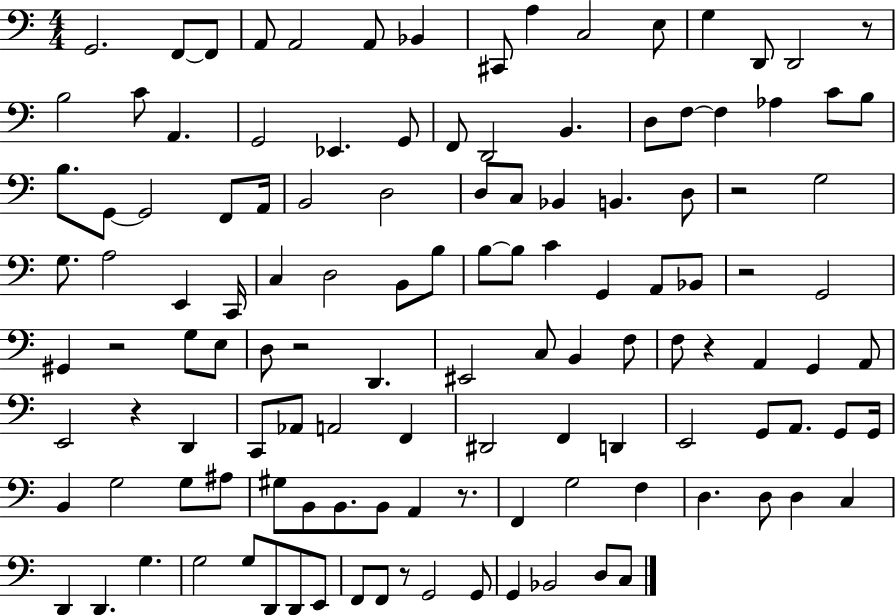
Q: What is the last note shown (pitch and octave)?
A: C3